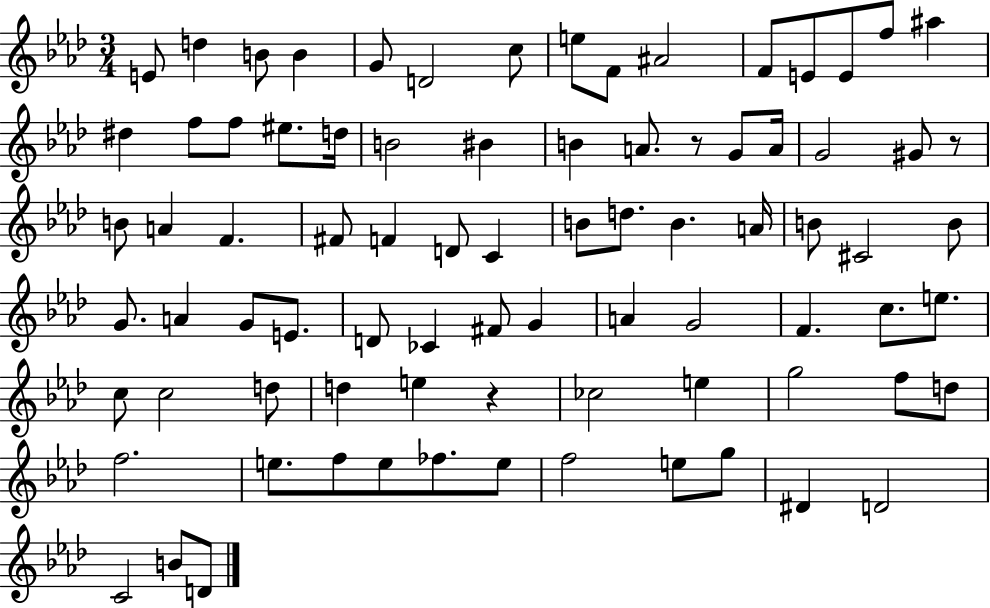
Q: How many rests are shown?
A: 3